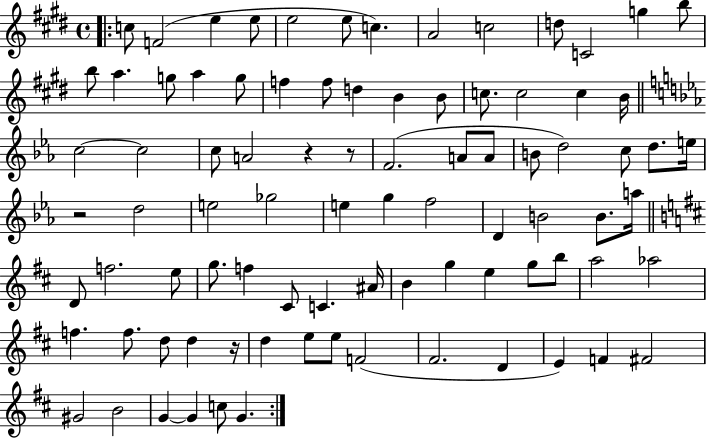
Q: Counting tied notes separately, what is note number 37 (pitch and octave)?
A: C5